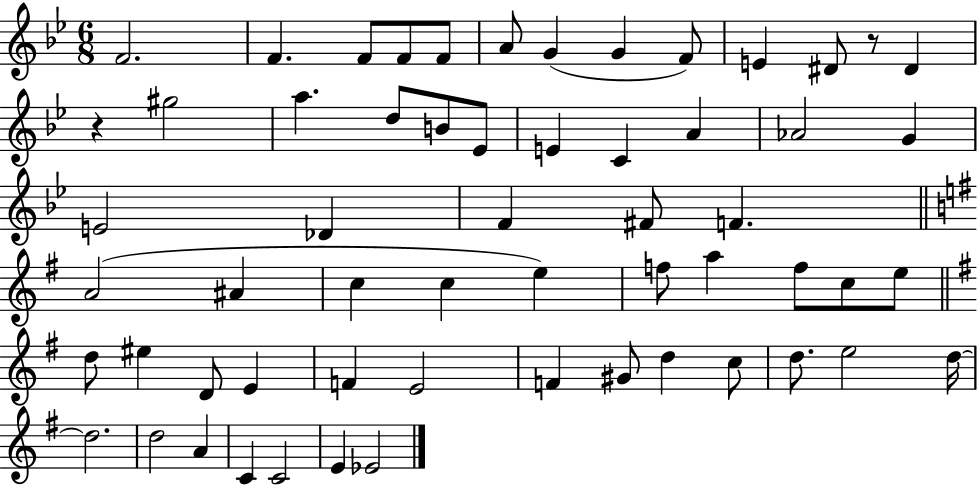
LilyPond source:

{
  \clef treble
  \numericTimeSignature
  \time 6/8
  \key bes \major
  f'2. | f'4. f'8 f'8 f'8 | a'8 g'4( g'4 f'8) | e'4 dis'8 r8 dis'4 | \break r4 gis''2 | a''4. d''8 b'8 ees'8 | e'4 c'4 a'4 | aes'2 g'4 | \break e'2 des'4 | f'4 fis'8 f'4. | \bar "||" \break \key g \major a'2( ais'4 | c''4 c''4 e''4) | f''8 a''4 f''8 c''8 e''8 | \bar "||" \break \key e \minor d''8 eis''4 d'8 e'4 | f'4 e'2 | f'4 gis'8 d''4 c''8 | d''8. e''2 d''16~ | \break d''2. | d''2 a'4 | c'4 c'2 | e'4 ees'2 | \break \bar "|."
}